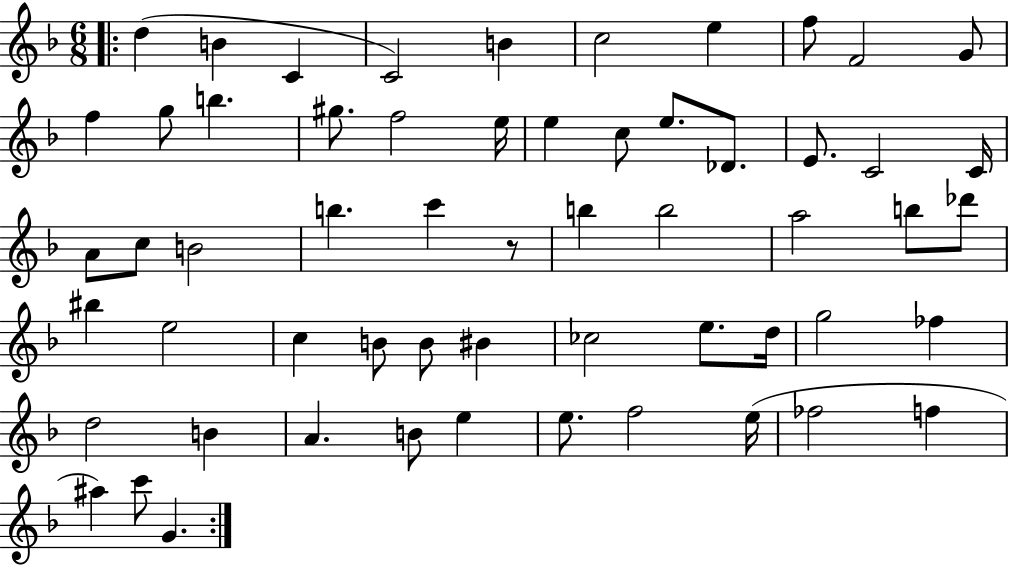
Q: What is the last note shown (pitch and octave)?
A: G4